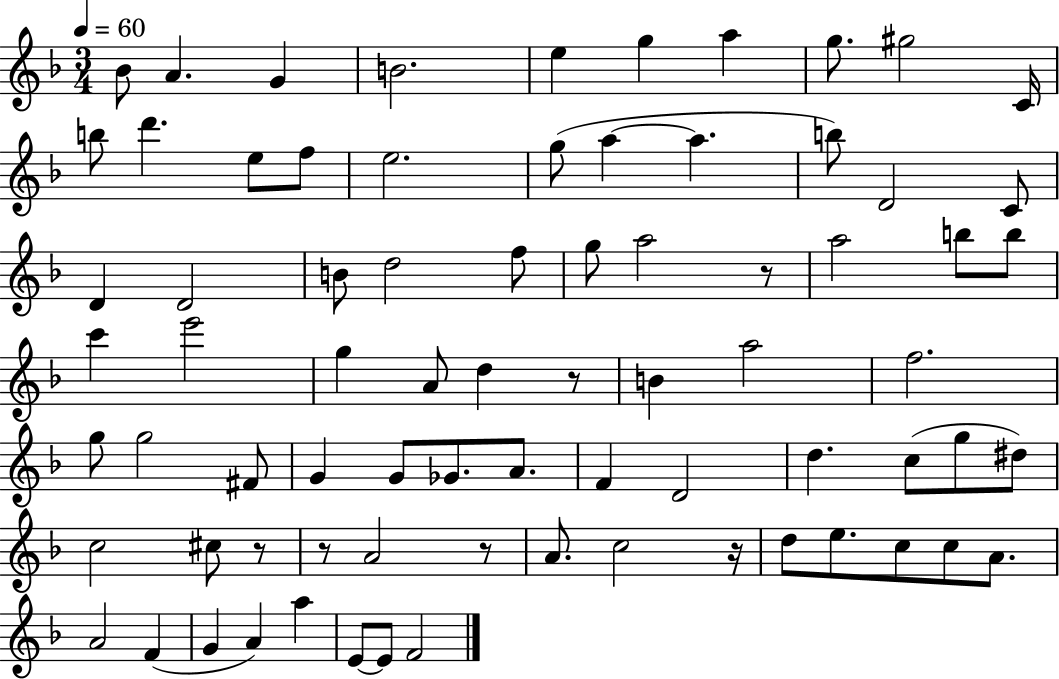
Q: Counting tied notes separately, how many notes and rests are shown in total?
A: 76